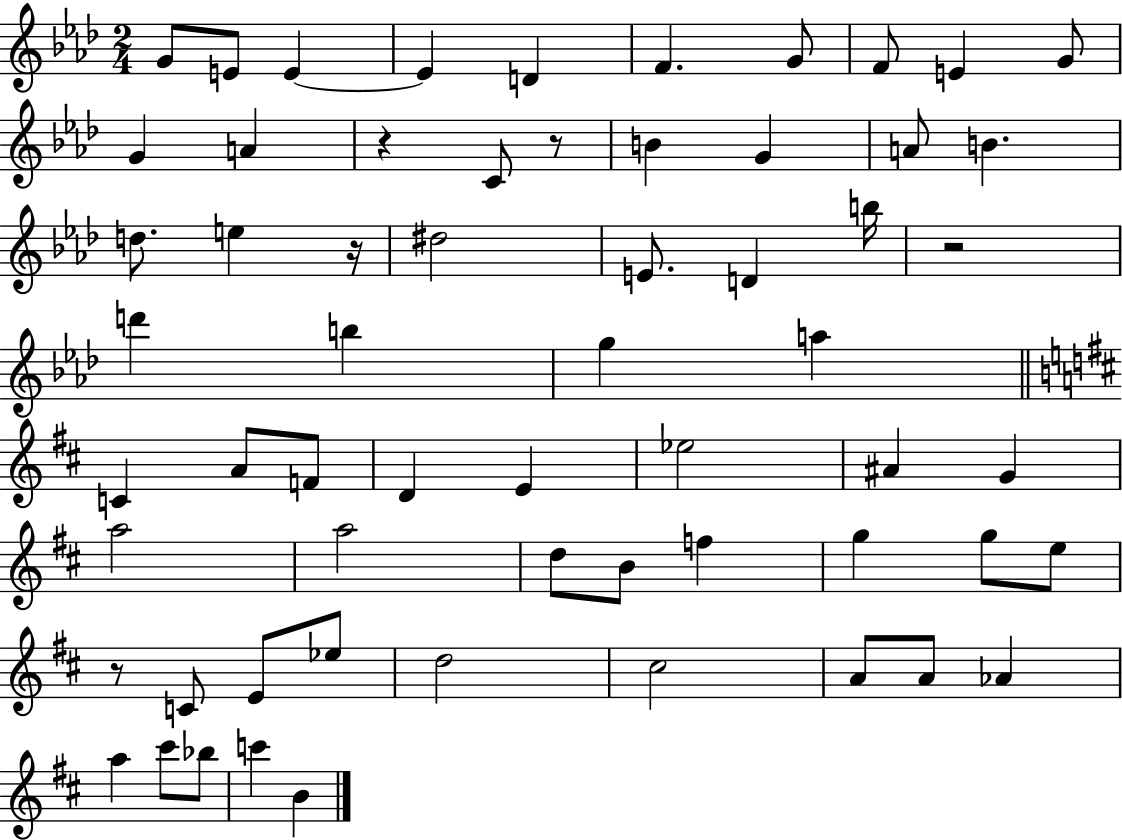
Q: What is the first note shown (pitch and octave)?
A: G4